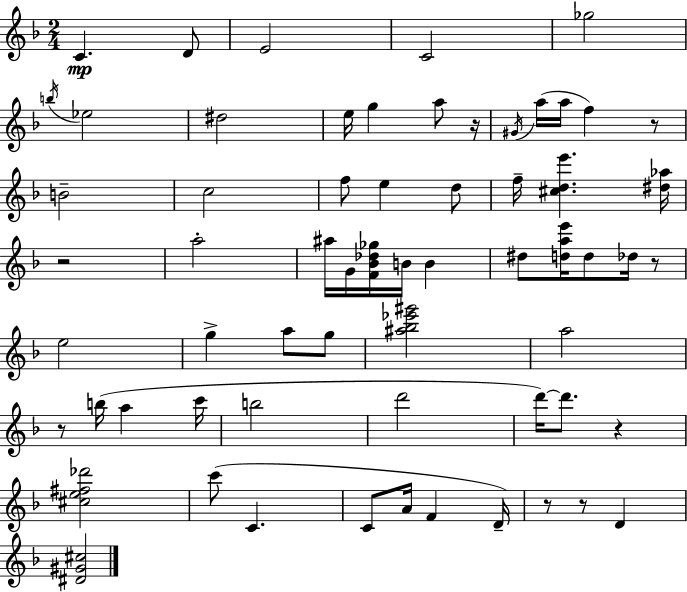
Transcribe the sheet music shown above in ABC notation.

X:1
T:
M:2/4
L:1/8
K:F
!mp!C3 D | E4 | C4 | _g4 |
{/=b/2} _e4 | ^d4 | e/2 g2 a z/2 | {/^G/2} (a/2 a/2 f2) z |
!tenuto!=B4 | c4 | f e2 d | !tenuto!f/2 [^cde']3 [^d_a]/2 |
z4 | .a4 | ^a/2 G/2 [FB_d_g]/2 =B/2 =B2 | ^d [=dae']/2 =d _d/2 z |
e4 | !accent!g2 a g | [^ab_e'^g']4 | a4 |
z (=b/2 a2 c'/2 | =b4 | d'4 | d'/2-) d'3/2 z2 |
[^ce^f_d']4 | (c' C3 | C A/2 F2 !tenuto!D/2) | z z D2 |
[^D^G^c]4 |]